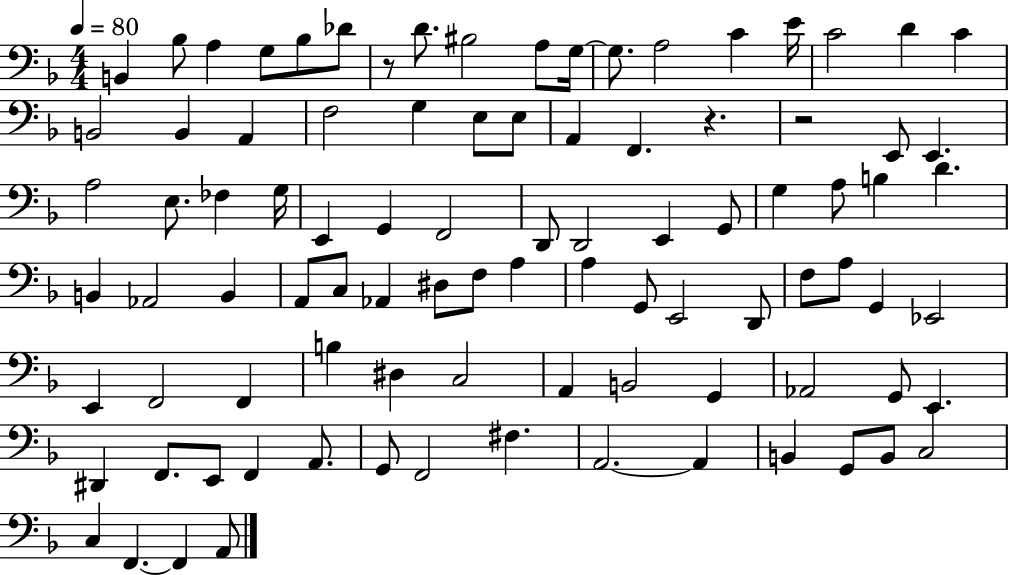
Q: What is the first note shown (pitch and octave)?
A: B2